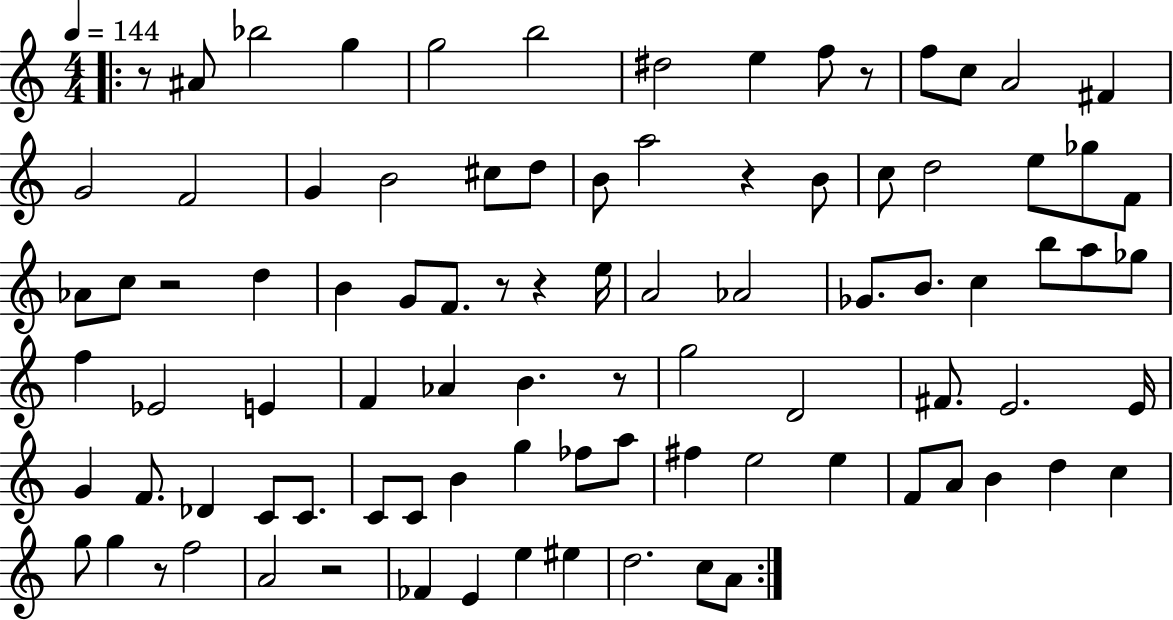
R/e A#4/e Bb5/h G5/q G5/h B5/h D#5/h E5/q F5/e R/e F5/e C5/e A4/h F#4/q G4/h F4/h G4/q B4/h C#5/e D5/e B4/e A5/h R/q B4/e C5/e D5/h E5/e Gb5/e F4/e Ab4/e C5/e R/h D5/q B4/q G4/e F4/e. R/e R/q E5/s A4/h Ab4/h Gb4/e. B4/e. C5/q B5/e A5/e Gb5/e F5/q Eb4/h E4/q F4/q Ab4/q B4/q. R/e G5/h D4/h F#4/e. E4/h. E4/s G4/q F4/e. Db4/q C4/e C4/e. C4/e C4/e B4/q G5/q Fb5/e A5/e F#5/q E5/h E5/q F4/e A4/e B4/q D5/q C5/q G5/e G5/q R/e F5/h A4/h R/h Fb4/q E4/q E5/q E#5/q D5/h. C5/e A4/e